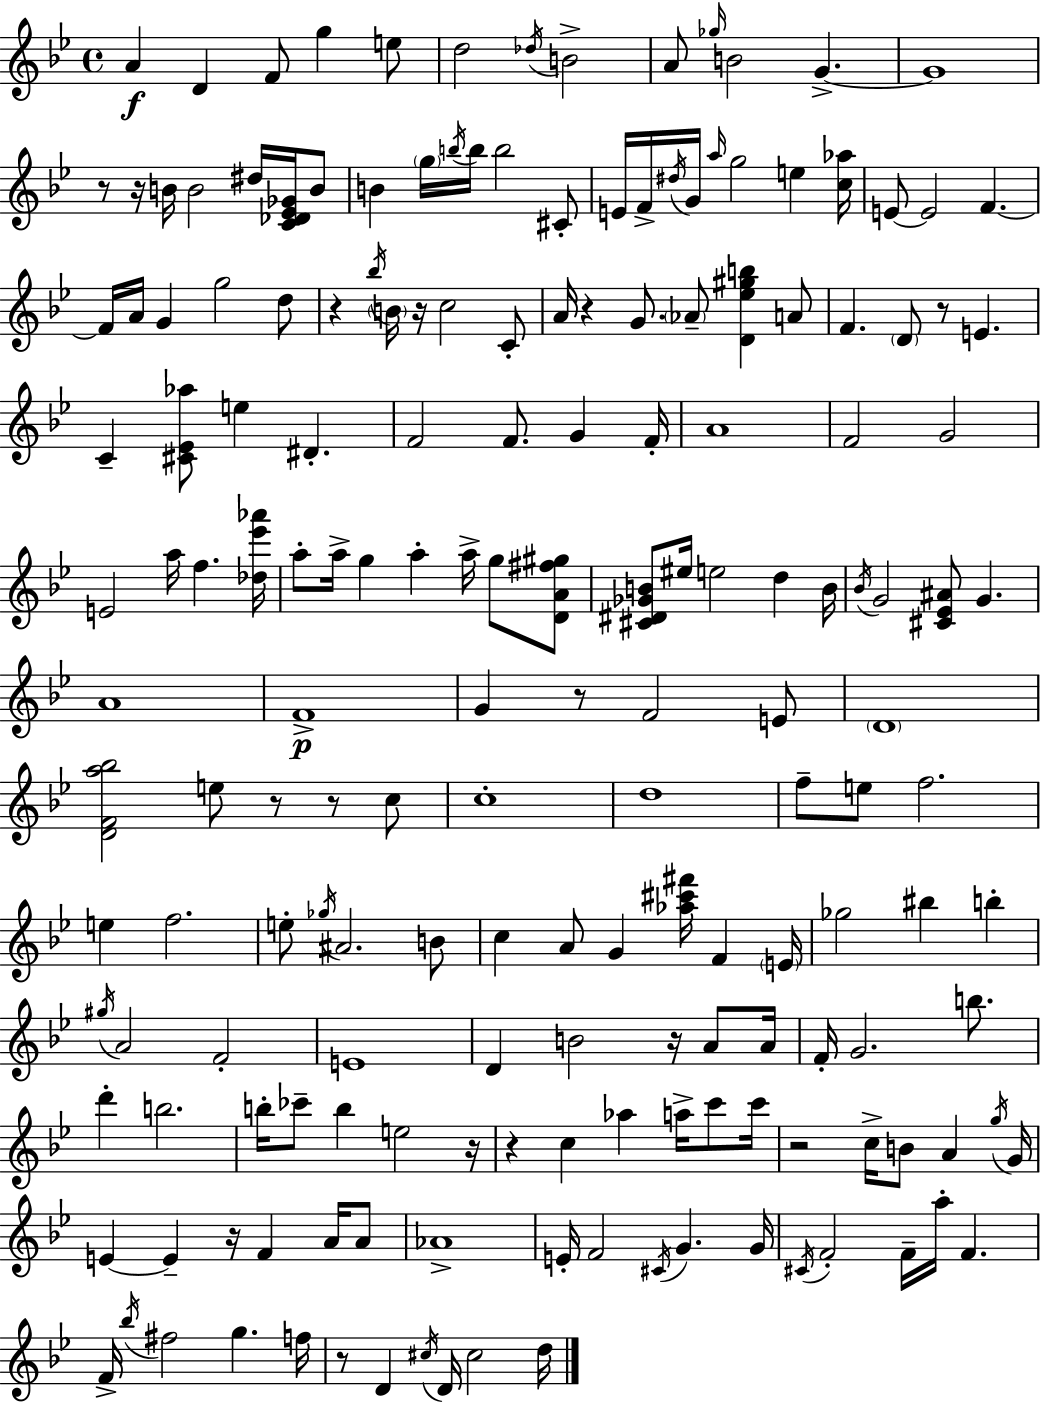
{
  \clef treble
  \time 4/4
  \defaultTimeSignature
  \key bes \major
  a'4\f d'4 f'8 g''4 e''8 | d''2 \acciaccatura { des''16 } b'2-> | a'8 \grace { ges''16 } b'2 g'4.->~ | g'1 | \break r8 r16 b'16 b'2 dis''16 <c' des' ees' ges'>16 b'8 | b'4 \parenthesize g''16 \acciaccatura { b''16 } b''16 b''2 cis'8-. | e'16 f'16-> \acciaccatura { dis''16 } g'16 \grace { a''16 } g''2 e''4 <c'' aes''>16 | e'8~ e'2 f'4.~ | \break f'16 a'16 g'4 g''2 d''8 | r4 \acciaccatura { bes''16 } \parenthesize b'16 r16 c''2 c'8-. | a'16 r4 g'8. \parenthesize aes'8-- <d' ees'' gis'' b''>4 a'8 | f'4. \parenthesize d'8 r8 e'4. | \break c'4-- <cis' ees' aes''>8 e''4 dis'4.-. | f'2 f'8. g'4 f'16-. | a'1 | f'2 g'2 | \break e'2 a''16 f''4. <des'' ees''' aes'''>16 | a''8-. a''16-> g''4 a''4-. a''16-> g''8 <d' a' fis'' gis''>8 | <cis' dis' ges' b'>8 eis''16 e''2 d''4 b'16 | \acciaccatura { bes'16 } g'2 <cis' ees' ais'>8 g'4. | \break a'1 | f'1->\p | g'4 r8 f'2 e'8 | \parenthesize d'1 | \break <d' f' a'' bes''>2 e''8 r8 r8 c''8 | c''1-. | d''1 | f''8-- e''8 f''2. | \break e''4 f''2. | e''8-. \acciaccatura { ges''16 } ais'2. b'8 | c''4 a'8 g'4 <aes'' cis''' fis'''>16 f'4 \parenthesize e'16 | ges''2 bis''4 b''4-. | \break \acciaccatura { gis''16 } a'2 f'2-. | e'1 | d'4 b'2 r16 a'8 a'16 | f'16-. g'2. b''8. | \break d'''4-. b''2. | b''16-. ces'''8-- b''4 e''2 r16 | r4 c''4 aes''4 a''16-> c'''8 c'''16 | r2 c''16-> b'8 a'4 \acciaccatura { g''16 } g'16 | \break e'4~ e'4-- r16 f'4 a'16 a'8 | aes'1-> | e'16-. f'2 \acciaccatura { cis'16 } g'4. g'16 | \acciaccatura { cis'16 } f'2-. f'16-- a''16-. f'4. | \break f'16-> \acciaccatura { bes''16 } fis''2 g''4. f''16 | r8 d'4 \acciaccatura { cis''16 } d'16 cis''2 d''16 | \bar "|."
}